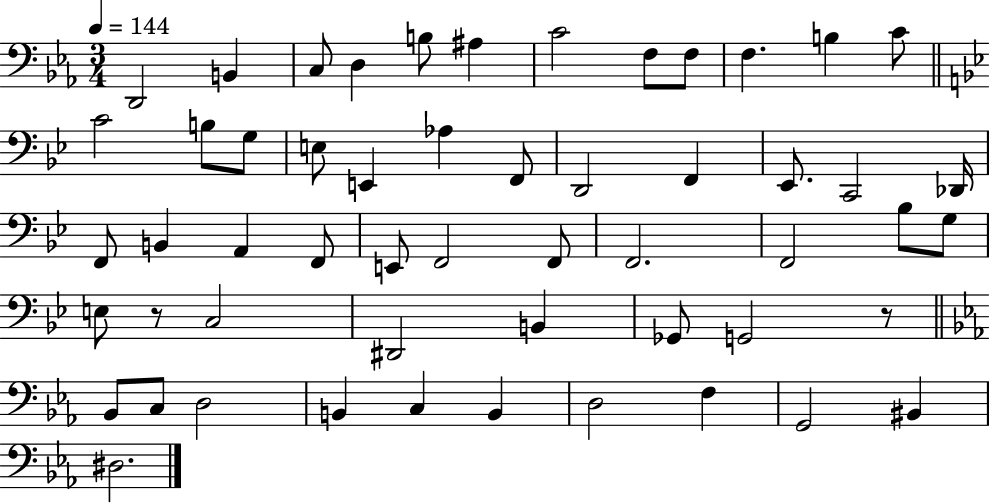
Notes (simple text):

D2/h B2/q C3/e D3/q B3/e A#3/q C4/h F3/e F3/e F3/q. B3/q C4/e C4/h B3/e G3/e E3/e E2/q Ab3/q F2/e D2/h F2/q Eb2/e. C2/h Db2/s F2/e B2/q A2/q F2/e E2/e F2/h F2/e F2/h. F2/h Bb3/e G3/e E3/e R/e C3/h D#2/h B2/q Gb2/e G2/h R/e Bb2/e C3/e D3/h B2/q C3/q B2/q D3/h F3/q G2/h B#2/q D#3/h.